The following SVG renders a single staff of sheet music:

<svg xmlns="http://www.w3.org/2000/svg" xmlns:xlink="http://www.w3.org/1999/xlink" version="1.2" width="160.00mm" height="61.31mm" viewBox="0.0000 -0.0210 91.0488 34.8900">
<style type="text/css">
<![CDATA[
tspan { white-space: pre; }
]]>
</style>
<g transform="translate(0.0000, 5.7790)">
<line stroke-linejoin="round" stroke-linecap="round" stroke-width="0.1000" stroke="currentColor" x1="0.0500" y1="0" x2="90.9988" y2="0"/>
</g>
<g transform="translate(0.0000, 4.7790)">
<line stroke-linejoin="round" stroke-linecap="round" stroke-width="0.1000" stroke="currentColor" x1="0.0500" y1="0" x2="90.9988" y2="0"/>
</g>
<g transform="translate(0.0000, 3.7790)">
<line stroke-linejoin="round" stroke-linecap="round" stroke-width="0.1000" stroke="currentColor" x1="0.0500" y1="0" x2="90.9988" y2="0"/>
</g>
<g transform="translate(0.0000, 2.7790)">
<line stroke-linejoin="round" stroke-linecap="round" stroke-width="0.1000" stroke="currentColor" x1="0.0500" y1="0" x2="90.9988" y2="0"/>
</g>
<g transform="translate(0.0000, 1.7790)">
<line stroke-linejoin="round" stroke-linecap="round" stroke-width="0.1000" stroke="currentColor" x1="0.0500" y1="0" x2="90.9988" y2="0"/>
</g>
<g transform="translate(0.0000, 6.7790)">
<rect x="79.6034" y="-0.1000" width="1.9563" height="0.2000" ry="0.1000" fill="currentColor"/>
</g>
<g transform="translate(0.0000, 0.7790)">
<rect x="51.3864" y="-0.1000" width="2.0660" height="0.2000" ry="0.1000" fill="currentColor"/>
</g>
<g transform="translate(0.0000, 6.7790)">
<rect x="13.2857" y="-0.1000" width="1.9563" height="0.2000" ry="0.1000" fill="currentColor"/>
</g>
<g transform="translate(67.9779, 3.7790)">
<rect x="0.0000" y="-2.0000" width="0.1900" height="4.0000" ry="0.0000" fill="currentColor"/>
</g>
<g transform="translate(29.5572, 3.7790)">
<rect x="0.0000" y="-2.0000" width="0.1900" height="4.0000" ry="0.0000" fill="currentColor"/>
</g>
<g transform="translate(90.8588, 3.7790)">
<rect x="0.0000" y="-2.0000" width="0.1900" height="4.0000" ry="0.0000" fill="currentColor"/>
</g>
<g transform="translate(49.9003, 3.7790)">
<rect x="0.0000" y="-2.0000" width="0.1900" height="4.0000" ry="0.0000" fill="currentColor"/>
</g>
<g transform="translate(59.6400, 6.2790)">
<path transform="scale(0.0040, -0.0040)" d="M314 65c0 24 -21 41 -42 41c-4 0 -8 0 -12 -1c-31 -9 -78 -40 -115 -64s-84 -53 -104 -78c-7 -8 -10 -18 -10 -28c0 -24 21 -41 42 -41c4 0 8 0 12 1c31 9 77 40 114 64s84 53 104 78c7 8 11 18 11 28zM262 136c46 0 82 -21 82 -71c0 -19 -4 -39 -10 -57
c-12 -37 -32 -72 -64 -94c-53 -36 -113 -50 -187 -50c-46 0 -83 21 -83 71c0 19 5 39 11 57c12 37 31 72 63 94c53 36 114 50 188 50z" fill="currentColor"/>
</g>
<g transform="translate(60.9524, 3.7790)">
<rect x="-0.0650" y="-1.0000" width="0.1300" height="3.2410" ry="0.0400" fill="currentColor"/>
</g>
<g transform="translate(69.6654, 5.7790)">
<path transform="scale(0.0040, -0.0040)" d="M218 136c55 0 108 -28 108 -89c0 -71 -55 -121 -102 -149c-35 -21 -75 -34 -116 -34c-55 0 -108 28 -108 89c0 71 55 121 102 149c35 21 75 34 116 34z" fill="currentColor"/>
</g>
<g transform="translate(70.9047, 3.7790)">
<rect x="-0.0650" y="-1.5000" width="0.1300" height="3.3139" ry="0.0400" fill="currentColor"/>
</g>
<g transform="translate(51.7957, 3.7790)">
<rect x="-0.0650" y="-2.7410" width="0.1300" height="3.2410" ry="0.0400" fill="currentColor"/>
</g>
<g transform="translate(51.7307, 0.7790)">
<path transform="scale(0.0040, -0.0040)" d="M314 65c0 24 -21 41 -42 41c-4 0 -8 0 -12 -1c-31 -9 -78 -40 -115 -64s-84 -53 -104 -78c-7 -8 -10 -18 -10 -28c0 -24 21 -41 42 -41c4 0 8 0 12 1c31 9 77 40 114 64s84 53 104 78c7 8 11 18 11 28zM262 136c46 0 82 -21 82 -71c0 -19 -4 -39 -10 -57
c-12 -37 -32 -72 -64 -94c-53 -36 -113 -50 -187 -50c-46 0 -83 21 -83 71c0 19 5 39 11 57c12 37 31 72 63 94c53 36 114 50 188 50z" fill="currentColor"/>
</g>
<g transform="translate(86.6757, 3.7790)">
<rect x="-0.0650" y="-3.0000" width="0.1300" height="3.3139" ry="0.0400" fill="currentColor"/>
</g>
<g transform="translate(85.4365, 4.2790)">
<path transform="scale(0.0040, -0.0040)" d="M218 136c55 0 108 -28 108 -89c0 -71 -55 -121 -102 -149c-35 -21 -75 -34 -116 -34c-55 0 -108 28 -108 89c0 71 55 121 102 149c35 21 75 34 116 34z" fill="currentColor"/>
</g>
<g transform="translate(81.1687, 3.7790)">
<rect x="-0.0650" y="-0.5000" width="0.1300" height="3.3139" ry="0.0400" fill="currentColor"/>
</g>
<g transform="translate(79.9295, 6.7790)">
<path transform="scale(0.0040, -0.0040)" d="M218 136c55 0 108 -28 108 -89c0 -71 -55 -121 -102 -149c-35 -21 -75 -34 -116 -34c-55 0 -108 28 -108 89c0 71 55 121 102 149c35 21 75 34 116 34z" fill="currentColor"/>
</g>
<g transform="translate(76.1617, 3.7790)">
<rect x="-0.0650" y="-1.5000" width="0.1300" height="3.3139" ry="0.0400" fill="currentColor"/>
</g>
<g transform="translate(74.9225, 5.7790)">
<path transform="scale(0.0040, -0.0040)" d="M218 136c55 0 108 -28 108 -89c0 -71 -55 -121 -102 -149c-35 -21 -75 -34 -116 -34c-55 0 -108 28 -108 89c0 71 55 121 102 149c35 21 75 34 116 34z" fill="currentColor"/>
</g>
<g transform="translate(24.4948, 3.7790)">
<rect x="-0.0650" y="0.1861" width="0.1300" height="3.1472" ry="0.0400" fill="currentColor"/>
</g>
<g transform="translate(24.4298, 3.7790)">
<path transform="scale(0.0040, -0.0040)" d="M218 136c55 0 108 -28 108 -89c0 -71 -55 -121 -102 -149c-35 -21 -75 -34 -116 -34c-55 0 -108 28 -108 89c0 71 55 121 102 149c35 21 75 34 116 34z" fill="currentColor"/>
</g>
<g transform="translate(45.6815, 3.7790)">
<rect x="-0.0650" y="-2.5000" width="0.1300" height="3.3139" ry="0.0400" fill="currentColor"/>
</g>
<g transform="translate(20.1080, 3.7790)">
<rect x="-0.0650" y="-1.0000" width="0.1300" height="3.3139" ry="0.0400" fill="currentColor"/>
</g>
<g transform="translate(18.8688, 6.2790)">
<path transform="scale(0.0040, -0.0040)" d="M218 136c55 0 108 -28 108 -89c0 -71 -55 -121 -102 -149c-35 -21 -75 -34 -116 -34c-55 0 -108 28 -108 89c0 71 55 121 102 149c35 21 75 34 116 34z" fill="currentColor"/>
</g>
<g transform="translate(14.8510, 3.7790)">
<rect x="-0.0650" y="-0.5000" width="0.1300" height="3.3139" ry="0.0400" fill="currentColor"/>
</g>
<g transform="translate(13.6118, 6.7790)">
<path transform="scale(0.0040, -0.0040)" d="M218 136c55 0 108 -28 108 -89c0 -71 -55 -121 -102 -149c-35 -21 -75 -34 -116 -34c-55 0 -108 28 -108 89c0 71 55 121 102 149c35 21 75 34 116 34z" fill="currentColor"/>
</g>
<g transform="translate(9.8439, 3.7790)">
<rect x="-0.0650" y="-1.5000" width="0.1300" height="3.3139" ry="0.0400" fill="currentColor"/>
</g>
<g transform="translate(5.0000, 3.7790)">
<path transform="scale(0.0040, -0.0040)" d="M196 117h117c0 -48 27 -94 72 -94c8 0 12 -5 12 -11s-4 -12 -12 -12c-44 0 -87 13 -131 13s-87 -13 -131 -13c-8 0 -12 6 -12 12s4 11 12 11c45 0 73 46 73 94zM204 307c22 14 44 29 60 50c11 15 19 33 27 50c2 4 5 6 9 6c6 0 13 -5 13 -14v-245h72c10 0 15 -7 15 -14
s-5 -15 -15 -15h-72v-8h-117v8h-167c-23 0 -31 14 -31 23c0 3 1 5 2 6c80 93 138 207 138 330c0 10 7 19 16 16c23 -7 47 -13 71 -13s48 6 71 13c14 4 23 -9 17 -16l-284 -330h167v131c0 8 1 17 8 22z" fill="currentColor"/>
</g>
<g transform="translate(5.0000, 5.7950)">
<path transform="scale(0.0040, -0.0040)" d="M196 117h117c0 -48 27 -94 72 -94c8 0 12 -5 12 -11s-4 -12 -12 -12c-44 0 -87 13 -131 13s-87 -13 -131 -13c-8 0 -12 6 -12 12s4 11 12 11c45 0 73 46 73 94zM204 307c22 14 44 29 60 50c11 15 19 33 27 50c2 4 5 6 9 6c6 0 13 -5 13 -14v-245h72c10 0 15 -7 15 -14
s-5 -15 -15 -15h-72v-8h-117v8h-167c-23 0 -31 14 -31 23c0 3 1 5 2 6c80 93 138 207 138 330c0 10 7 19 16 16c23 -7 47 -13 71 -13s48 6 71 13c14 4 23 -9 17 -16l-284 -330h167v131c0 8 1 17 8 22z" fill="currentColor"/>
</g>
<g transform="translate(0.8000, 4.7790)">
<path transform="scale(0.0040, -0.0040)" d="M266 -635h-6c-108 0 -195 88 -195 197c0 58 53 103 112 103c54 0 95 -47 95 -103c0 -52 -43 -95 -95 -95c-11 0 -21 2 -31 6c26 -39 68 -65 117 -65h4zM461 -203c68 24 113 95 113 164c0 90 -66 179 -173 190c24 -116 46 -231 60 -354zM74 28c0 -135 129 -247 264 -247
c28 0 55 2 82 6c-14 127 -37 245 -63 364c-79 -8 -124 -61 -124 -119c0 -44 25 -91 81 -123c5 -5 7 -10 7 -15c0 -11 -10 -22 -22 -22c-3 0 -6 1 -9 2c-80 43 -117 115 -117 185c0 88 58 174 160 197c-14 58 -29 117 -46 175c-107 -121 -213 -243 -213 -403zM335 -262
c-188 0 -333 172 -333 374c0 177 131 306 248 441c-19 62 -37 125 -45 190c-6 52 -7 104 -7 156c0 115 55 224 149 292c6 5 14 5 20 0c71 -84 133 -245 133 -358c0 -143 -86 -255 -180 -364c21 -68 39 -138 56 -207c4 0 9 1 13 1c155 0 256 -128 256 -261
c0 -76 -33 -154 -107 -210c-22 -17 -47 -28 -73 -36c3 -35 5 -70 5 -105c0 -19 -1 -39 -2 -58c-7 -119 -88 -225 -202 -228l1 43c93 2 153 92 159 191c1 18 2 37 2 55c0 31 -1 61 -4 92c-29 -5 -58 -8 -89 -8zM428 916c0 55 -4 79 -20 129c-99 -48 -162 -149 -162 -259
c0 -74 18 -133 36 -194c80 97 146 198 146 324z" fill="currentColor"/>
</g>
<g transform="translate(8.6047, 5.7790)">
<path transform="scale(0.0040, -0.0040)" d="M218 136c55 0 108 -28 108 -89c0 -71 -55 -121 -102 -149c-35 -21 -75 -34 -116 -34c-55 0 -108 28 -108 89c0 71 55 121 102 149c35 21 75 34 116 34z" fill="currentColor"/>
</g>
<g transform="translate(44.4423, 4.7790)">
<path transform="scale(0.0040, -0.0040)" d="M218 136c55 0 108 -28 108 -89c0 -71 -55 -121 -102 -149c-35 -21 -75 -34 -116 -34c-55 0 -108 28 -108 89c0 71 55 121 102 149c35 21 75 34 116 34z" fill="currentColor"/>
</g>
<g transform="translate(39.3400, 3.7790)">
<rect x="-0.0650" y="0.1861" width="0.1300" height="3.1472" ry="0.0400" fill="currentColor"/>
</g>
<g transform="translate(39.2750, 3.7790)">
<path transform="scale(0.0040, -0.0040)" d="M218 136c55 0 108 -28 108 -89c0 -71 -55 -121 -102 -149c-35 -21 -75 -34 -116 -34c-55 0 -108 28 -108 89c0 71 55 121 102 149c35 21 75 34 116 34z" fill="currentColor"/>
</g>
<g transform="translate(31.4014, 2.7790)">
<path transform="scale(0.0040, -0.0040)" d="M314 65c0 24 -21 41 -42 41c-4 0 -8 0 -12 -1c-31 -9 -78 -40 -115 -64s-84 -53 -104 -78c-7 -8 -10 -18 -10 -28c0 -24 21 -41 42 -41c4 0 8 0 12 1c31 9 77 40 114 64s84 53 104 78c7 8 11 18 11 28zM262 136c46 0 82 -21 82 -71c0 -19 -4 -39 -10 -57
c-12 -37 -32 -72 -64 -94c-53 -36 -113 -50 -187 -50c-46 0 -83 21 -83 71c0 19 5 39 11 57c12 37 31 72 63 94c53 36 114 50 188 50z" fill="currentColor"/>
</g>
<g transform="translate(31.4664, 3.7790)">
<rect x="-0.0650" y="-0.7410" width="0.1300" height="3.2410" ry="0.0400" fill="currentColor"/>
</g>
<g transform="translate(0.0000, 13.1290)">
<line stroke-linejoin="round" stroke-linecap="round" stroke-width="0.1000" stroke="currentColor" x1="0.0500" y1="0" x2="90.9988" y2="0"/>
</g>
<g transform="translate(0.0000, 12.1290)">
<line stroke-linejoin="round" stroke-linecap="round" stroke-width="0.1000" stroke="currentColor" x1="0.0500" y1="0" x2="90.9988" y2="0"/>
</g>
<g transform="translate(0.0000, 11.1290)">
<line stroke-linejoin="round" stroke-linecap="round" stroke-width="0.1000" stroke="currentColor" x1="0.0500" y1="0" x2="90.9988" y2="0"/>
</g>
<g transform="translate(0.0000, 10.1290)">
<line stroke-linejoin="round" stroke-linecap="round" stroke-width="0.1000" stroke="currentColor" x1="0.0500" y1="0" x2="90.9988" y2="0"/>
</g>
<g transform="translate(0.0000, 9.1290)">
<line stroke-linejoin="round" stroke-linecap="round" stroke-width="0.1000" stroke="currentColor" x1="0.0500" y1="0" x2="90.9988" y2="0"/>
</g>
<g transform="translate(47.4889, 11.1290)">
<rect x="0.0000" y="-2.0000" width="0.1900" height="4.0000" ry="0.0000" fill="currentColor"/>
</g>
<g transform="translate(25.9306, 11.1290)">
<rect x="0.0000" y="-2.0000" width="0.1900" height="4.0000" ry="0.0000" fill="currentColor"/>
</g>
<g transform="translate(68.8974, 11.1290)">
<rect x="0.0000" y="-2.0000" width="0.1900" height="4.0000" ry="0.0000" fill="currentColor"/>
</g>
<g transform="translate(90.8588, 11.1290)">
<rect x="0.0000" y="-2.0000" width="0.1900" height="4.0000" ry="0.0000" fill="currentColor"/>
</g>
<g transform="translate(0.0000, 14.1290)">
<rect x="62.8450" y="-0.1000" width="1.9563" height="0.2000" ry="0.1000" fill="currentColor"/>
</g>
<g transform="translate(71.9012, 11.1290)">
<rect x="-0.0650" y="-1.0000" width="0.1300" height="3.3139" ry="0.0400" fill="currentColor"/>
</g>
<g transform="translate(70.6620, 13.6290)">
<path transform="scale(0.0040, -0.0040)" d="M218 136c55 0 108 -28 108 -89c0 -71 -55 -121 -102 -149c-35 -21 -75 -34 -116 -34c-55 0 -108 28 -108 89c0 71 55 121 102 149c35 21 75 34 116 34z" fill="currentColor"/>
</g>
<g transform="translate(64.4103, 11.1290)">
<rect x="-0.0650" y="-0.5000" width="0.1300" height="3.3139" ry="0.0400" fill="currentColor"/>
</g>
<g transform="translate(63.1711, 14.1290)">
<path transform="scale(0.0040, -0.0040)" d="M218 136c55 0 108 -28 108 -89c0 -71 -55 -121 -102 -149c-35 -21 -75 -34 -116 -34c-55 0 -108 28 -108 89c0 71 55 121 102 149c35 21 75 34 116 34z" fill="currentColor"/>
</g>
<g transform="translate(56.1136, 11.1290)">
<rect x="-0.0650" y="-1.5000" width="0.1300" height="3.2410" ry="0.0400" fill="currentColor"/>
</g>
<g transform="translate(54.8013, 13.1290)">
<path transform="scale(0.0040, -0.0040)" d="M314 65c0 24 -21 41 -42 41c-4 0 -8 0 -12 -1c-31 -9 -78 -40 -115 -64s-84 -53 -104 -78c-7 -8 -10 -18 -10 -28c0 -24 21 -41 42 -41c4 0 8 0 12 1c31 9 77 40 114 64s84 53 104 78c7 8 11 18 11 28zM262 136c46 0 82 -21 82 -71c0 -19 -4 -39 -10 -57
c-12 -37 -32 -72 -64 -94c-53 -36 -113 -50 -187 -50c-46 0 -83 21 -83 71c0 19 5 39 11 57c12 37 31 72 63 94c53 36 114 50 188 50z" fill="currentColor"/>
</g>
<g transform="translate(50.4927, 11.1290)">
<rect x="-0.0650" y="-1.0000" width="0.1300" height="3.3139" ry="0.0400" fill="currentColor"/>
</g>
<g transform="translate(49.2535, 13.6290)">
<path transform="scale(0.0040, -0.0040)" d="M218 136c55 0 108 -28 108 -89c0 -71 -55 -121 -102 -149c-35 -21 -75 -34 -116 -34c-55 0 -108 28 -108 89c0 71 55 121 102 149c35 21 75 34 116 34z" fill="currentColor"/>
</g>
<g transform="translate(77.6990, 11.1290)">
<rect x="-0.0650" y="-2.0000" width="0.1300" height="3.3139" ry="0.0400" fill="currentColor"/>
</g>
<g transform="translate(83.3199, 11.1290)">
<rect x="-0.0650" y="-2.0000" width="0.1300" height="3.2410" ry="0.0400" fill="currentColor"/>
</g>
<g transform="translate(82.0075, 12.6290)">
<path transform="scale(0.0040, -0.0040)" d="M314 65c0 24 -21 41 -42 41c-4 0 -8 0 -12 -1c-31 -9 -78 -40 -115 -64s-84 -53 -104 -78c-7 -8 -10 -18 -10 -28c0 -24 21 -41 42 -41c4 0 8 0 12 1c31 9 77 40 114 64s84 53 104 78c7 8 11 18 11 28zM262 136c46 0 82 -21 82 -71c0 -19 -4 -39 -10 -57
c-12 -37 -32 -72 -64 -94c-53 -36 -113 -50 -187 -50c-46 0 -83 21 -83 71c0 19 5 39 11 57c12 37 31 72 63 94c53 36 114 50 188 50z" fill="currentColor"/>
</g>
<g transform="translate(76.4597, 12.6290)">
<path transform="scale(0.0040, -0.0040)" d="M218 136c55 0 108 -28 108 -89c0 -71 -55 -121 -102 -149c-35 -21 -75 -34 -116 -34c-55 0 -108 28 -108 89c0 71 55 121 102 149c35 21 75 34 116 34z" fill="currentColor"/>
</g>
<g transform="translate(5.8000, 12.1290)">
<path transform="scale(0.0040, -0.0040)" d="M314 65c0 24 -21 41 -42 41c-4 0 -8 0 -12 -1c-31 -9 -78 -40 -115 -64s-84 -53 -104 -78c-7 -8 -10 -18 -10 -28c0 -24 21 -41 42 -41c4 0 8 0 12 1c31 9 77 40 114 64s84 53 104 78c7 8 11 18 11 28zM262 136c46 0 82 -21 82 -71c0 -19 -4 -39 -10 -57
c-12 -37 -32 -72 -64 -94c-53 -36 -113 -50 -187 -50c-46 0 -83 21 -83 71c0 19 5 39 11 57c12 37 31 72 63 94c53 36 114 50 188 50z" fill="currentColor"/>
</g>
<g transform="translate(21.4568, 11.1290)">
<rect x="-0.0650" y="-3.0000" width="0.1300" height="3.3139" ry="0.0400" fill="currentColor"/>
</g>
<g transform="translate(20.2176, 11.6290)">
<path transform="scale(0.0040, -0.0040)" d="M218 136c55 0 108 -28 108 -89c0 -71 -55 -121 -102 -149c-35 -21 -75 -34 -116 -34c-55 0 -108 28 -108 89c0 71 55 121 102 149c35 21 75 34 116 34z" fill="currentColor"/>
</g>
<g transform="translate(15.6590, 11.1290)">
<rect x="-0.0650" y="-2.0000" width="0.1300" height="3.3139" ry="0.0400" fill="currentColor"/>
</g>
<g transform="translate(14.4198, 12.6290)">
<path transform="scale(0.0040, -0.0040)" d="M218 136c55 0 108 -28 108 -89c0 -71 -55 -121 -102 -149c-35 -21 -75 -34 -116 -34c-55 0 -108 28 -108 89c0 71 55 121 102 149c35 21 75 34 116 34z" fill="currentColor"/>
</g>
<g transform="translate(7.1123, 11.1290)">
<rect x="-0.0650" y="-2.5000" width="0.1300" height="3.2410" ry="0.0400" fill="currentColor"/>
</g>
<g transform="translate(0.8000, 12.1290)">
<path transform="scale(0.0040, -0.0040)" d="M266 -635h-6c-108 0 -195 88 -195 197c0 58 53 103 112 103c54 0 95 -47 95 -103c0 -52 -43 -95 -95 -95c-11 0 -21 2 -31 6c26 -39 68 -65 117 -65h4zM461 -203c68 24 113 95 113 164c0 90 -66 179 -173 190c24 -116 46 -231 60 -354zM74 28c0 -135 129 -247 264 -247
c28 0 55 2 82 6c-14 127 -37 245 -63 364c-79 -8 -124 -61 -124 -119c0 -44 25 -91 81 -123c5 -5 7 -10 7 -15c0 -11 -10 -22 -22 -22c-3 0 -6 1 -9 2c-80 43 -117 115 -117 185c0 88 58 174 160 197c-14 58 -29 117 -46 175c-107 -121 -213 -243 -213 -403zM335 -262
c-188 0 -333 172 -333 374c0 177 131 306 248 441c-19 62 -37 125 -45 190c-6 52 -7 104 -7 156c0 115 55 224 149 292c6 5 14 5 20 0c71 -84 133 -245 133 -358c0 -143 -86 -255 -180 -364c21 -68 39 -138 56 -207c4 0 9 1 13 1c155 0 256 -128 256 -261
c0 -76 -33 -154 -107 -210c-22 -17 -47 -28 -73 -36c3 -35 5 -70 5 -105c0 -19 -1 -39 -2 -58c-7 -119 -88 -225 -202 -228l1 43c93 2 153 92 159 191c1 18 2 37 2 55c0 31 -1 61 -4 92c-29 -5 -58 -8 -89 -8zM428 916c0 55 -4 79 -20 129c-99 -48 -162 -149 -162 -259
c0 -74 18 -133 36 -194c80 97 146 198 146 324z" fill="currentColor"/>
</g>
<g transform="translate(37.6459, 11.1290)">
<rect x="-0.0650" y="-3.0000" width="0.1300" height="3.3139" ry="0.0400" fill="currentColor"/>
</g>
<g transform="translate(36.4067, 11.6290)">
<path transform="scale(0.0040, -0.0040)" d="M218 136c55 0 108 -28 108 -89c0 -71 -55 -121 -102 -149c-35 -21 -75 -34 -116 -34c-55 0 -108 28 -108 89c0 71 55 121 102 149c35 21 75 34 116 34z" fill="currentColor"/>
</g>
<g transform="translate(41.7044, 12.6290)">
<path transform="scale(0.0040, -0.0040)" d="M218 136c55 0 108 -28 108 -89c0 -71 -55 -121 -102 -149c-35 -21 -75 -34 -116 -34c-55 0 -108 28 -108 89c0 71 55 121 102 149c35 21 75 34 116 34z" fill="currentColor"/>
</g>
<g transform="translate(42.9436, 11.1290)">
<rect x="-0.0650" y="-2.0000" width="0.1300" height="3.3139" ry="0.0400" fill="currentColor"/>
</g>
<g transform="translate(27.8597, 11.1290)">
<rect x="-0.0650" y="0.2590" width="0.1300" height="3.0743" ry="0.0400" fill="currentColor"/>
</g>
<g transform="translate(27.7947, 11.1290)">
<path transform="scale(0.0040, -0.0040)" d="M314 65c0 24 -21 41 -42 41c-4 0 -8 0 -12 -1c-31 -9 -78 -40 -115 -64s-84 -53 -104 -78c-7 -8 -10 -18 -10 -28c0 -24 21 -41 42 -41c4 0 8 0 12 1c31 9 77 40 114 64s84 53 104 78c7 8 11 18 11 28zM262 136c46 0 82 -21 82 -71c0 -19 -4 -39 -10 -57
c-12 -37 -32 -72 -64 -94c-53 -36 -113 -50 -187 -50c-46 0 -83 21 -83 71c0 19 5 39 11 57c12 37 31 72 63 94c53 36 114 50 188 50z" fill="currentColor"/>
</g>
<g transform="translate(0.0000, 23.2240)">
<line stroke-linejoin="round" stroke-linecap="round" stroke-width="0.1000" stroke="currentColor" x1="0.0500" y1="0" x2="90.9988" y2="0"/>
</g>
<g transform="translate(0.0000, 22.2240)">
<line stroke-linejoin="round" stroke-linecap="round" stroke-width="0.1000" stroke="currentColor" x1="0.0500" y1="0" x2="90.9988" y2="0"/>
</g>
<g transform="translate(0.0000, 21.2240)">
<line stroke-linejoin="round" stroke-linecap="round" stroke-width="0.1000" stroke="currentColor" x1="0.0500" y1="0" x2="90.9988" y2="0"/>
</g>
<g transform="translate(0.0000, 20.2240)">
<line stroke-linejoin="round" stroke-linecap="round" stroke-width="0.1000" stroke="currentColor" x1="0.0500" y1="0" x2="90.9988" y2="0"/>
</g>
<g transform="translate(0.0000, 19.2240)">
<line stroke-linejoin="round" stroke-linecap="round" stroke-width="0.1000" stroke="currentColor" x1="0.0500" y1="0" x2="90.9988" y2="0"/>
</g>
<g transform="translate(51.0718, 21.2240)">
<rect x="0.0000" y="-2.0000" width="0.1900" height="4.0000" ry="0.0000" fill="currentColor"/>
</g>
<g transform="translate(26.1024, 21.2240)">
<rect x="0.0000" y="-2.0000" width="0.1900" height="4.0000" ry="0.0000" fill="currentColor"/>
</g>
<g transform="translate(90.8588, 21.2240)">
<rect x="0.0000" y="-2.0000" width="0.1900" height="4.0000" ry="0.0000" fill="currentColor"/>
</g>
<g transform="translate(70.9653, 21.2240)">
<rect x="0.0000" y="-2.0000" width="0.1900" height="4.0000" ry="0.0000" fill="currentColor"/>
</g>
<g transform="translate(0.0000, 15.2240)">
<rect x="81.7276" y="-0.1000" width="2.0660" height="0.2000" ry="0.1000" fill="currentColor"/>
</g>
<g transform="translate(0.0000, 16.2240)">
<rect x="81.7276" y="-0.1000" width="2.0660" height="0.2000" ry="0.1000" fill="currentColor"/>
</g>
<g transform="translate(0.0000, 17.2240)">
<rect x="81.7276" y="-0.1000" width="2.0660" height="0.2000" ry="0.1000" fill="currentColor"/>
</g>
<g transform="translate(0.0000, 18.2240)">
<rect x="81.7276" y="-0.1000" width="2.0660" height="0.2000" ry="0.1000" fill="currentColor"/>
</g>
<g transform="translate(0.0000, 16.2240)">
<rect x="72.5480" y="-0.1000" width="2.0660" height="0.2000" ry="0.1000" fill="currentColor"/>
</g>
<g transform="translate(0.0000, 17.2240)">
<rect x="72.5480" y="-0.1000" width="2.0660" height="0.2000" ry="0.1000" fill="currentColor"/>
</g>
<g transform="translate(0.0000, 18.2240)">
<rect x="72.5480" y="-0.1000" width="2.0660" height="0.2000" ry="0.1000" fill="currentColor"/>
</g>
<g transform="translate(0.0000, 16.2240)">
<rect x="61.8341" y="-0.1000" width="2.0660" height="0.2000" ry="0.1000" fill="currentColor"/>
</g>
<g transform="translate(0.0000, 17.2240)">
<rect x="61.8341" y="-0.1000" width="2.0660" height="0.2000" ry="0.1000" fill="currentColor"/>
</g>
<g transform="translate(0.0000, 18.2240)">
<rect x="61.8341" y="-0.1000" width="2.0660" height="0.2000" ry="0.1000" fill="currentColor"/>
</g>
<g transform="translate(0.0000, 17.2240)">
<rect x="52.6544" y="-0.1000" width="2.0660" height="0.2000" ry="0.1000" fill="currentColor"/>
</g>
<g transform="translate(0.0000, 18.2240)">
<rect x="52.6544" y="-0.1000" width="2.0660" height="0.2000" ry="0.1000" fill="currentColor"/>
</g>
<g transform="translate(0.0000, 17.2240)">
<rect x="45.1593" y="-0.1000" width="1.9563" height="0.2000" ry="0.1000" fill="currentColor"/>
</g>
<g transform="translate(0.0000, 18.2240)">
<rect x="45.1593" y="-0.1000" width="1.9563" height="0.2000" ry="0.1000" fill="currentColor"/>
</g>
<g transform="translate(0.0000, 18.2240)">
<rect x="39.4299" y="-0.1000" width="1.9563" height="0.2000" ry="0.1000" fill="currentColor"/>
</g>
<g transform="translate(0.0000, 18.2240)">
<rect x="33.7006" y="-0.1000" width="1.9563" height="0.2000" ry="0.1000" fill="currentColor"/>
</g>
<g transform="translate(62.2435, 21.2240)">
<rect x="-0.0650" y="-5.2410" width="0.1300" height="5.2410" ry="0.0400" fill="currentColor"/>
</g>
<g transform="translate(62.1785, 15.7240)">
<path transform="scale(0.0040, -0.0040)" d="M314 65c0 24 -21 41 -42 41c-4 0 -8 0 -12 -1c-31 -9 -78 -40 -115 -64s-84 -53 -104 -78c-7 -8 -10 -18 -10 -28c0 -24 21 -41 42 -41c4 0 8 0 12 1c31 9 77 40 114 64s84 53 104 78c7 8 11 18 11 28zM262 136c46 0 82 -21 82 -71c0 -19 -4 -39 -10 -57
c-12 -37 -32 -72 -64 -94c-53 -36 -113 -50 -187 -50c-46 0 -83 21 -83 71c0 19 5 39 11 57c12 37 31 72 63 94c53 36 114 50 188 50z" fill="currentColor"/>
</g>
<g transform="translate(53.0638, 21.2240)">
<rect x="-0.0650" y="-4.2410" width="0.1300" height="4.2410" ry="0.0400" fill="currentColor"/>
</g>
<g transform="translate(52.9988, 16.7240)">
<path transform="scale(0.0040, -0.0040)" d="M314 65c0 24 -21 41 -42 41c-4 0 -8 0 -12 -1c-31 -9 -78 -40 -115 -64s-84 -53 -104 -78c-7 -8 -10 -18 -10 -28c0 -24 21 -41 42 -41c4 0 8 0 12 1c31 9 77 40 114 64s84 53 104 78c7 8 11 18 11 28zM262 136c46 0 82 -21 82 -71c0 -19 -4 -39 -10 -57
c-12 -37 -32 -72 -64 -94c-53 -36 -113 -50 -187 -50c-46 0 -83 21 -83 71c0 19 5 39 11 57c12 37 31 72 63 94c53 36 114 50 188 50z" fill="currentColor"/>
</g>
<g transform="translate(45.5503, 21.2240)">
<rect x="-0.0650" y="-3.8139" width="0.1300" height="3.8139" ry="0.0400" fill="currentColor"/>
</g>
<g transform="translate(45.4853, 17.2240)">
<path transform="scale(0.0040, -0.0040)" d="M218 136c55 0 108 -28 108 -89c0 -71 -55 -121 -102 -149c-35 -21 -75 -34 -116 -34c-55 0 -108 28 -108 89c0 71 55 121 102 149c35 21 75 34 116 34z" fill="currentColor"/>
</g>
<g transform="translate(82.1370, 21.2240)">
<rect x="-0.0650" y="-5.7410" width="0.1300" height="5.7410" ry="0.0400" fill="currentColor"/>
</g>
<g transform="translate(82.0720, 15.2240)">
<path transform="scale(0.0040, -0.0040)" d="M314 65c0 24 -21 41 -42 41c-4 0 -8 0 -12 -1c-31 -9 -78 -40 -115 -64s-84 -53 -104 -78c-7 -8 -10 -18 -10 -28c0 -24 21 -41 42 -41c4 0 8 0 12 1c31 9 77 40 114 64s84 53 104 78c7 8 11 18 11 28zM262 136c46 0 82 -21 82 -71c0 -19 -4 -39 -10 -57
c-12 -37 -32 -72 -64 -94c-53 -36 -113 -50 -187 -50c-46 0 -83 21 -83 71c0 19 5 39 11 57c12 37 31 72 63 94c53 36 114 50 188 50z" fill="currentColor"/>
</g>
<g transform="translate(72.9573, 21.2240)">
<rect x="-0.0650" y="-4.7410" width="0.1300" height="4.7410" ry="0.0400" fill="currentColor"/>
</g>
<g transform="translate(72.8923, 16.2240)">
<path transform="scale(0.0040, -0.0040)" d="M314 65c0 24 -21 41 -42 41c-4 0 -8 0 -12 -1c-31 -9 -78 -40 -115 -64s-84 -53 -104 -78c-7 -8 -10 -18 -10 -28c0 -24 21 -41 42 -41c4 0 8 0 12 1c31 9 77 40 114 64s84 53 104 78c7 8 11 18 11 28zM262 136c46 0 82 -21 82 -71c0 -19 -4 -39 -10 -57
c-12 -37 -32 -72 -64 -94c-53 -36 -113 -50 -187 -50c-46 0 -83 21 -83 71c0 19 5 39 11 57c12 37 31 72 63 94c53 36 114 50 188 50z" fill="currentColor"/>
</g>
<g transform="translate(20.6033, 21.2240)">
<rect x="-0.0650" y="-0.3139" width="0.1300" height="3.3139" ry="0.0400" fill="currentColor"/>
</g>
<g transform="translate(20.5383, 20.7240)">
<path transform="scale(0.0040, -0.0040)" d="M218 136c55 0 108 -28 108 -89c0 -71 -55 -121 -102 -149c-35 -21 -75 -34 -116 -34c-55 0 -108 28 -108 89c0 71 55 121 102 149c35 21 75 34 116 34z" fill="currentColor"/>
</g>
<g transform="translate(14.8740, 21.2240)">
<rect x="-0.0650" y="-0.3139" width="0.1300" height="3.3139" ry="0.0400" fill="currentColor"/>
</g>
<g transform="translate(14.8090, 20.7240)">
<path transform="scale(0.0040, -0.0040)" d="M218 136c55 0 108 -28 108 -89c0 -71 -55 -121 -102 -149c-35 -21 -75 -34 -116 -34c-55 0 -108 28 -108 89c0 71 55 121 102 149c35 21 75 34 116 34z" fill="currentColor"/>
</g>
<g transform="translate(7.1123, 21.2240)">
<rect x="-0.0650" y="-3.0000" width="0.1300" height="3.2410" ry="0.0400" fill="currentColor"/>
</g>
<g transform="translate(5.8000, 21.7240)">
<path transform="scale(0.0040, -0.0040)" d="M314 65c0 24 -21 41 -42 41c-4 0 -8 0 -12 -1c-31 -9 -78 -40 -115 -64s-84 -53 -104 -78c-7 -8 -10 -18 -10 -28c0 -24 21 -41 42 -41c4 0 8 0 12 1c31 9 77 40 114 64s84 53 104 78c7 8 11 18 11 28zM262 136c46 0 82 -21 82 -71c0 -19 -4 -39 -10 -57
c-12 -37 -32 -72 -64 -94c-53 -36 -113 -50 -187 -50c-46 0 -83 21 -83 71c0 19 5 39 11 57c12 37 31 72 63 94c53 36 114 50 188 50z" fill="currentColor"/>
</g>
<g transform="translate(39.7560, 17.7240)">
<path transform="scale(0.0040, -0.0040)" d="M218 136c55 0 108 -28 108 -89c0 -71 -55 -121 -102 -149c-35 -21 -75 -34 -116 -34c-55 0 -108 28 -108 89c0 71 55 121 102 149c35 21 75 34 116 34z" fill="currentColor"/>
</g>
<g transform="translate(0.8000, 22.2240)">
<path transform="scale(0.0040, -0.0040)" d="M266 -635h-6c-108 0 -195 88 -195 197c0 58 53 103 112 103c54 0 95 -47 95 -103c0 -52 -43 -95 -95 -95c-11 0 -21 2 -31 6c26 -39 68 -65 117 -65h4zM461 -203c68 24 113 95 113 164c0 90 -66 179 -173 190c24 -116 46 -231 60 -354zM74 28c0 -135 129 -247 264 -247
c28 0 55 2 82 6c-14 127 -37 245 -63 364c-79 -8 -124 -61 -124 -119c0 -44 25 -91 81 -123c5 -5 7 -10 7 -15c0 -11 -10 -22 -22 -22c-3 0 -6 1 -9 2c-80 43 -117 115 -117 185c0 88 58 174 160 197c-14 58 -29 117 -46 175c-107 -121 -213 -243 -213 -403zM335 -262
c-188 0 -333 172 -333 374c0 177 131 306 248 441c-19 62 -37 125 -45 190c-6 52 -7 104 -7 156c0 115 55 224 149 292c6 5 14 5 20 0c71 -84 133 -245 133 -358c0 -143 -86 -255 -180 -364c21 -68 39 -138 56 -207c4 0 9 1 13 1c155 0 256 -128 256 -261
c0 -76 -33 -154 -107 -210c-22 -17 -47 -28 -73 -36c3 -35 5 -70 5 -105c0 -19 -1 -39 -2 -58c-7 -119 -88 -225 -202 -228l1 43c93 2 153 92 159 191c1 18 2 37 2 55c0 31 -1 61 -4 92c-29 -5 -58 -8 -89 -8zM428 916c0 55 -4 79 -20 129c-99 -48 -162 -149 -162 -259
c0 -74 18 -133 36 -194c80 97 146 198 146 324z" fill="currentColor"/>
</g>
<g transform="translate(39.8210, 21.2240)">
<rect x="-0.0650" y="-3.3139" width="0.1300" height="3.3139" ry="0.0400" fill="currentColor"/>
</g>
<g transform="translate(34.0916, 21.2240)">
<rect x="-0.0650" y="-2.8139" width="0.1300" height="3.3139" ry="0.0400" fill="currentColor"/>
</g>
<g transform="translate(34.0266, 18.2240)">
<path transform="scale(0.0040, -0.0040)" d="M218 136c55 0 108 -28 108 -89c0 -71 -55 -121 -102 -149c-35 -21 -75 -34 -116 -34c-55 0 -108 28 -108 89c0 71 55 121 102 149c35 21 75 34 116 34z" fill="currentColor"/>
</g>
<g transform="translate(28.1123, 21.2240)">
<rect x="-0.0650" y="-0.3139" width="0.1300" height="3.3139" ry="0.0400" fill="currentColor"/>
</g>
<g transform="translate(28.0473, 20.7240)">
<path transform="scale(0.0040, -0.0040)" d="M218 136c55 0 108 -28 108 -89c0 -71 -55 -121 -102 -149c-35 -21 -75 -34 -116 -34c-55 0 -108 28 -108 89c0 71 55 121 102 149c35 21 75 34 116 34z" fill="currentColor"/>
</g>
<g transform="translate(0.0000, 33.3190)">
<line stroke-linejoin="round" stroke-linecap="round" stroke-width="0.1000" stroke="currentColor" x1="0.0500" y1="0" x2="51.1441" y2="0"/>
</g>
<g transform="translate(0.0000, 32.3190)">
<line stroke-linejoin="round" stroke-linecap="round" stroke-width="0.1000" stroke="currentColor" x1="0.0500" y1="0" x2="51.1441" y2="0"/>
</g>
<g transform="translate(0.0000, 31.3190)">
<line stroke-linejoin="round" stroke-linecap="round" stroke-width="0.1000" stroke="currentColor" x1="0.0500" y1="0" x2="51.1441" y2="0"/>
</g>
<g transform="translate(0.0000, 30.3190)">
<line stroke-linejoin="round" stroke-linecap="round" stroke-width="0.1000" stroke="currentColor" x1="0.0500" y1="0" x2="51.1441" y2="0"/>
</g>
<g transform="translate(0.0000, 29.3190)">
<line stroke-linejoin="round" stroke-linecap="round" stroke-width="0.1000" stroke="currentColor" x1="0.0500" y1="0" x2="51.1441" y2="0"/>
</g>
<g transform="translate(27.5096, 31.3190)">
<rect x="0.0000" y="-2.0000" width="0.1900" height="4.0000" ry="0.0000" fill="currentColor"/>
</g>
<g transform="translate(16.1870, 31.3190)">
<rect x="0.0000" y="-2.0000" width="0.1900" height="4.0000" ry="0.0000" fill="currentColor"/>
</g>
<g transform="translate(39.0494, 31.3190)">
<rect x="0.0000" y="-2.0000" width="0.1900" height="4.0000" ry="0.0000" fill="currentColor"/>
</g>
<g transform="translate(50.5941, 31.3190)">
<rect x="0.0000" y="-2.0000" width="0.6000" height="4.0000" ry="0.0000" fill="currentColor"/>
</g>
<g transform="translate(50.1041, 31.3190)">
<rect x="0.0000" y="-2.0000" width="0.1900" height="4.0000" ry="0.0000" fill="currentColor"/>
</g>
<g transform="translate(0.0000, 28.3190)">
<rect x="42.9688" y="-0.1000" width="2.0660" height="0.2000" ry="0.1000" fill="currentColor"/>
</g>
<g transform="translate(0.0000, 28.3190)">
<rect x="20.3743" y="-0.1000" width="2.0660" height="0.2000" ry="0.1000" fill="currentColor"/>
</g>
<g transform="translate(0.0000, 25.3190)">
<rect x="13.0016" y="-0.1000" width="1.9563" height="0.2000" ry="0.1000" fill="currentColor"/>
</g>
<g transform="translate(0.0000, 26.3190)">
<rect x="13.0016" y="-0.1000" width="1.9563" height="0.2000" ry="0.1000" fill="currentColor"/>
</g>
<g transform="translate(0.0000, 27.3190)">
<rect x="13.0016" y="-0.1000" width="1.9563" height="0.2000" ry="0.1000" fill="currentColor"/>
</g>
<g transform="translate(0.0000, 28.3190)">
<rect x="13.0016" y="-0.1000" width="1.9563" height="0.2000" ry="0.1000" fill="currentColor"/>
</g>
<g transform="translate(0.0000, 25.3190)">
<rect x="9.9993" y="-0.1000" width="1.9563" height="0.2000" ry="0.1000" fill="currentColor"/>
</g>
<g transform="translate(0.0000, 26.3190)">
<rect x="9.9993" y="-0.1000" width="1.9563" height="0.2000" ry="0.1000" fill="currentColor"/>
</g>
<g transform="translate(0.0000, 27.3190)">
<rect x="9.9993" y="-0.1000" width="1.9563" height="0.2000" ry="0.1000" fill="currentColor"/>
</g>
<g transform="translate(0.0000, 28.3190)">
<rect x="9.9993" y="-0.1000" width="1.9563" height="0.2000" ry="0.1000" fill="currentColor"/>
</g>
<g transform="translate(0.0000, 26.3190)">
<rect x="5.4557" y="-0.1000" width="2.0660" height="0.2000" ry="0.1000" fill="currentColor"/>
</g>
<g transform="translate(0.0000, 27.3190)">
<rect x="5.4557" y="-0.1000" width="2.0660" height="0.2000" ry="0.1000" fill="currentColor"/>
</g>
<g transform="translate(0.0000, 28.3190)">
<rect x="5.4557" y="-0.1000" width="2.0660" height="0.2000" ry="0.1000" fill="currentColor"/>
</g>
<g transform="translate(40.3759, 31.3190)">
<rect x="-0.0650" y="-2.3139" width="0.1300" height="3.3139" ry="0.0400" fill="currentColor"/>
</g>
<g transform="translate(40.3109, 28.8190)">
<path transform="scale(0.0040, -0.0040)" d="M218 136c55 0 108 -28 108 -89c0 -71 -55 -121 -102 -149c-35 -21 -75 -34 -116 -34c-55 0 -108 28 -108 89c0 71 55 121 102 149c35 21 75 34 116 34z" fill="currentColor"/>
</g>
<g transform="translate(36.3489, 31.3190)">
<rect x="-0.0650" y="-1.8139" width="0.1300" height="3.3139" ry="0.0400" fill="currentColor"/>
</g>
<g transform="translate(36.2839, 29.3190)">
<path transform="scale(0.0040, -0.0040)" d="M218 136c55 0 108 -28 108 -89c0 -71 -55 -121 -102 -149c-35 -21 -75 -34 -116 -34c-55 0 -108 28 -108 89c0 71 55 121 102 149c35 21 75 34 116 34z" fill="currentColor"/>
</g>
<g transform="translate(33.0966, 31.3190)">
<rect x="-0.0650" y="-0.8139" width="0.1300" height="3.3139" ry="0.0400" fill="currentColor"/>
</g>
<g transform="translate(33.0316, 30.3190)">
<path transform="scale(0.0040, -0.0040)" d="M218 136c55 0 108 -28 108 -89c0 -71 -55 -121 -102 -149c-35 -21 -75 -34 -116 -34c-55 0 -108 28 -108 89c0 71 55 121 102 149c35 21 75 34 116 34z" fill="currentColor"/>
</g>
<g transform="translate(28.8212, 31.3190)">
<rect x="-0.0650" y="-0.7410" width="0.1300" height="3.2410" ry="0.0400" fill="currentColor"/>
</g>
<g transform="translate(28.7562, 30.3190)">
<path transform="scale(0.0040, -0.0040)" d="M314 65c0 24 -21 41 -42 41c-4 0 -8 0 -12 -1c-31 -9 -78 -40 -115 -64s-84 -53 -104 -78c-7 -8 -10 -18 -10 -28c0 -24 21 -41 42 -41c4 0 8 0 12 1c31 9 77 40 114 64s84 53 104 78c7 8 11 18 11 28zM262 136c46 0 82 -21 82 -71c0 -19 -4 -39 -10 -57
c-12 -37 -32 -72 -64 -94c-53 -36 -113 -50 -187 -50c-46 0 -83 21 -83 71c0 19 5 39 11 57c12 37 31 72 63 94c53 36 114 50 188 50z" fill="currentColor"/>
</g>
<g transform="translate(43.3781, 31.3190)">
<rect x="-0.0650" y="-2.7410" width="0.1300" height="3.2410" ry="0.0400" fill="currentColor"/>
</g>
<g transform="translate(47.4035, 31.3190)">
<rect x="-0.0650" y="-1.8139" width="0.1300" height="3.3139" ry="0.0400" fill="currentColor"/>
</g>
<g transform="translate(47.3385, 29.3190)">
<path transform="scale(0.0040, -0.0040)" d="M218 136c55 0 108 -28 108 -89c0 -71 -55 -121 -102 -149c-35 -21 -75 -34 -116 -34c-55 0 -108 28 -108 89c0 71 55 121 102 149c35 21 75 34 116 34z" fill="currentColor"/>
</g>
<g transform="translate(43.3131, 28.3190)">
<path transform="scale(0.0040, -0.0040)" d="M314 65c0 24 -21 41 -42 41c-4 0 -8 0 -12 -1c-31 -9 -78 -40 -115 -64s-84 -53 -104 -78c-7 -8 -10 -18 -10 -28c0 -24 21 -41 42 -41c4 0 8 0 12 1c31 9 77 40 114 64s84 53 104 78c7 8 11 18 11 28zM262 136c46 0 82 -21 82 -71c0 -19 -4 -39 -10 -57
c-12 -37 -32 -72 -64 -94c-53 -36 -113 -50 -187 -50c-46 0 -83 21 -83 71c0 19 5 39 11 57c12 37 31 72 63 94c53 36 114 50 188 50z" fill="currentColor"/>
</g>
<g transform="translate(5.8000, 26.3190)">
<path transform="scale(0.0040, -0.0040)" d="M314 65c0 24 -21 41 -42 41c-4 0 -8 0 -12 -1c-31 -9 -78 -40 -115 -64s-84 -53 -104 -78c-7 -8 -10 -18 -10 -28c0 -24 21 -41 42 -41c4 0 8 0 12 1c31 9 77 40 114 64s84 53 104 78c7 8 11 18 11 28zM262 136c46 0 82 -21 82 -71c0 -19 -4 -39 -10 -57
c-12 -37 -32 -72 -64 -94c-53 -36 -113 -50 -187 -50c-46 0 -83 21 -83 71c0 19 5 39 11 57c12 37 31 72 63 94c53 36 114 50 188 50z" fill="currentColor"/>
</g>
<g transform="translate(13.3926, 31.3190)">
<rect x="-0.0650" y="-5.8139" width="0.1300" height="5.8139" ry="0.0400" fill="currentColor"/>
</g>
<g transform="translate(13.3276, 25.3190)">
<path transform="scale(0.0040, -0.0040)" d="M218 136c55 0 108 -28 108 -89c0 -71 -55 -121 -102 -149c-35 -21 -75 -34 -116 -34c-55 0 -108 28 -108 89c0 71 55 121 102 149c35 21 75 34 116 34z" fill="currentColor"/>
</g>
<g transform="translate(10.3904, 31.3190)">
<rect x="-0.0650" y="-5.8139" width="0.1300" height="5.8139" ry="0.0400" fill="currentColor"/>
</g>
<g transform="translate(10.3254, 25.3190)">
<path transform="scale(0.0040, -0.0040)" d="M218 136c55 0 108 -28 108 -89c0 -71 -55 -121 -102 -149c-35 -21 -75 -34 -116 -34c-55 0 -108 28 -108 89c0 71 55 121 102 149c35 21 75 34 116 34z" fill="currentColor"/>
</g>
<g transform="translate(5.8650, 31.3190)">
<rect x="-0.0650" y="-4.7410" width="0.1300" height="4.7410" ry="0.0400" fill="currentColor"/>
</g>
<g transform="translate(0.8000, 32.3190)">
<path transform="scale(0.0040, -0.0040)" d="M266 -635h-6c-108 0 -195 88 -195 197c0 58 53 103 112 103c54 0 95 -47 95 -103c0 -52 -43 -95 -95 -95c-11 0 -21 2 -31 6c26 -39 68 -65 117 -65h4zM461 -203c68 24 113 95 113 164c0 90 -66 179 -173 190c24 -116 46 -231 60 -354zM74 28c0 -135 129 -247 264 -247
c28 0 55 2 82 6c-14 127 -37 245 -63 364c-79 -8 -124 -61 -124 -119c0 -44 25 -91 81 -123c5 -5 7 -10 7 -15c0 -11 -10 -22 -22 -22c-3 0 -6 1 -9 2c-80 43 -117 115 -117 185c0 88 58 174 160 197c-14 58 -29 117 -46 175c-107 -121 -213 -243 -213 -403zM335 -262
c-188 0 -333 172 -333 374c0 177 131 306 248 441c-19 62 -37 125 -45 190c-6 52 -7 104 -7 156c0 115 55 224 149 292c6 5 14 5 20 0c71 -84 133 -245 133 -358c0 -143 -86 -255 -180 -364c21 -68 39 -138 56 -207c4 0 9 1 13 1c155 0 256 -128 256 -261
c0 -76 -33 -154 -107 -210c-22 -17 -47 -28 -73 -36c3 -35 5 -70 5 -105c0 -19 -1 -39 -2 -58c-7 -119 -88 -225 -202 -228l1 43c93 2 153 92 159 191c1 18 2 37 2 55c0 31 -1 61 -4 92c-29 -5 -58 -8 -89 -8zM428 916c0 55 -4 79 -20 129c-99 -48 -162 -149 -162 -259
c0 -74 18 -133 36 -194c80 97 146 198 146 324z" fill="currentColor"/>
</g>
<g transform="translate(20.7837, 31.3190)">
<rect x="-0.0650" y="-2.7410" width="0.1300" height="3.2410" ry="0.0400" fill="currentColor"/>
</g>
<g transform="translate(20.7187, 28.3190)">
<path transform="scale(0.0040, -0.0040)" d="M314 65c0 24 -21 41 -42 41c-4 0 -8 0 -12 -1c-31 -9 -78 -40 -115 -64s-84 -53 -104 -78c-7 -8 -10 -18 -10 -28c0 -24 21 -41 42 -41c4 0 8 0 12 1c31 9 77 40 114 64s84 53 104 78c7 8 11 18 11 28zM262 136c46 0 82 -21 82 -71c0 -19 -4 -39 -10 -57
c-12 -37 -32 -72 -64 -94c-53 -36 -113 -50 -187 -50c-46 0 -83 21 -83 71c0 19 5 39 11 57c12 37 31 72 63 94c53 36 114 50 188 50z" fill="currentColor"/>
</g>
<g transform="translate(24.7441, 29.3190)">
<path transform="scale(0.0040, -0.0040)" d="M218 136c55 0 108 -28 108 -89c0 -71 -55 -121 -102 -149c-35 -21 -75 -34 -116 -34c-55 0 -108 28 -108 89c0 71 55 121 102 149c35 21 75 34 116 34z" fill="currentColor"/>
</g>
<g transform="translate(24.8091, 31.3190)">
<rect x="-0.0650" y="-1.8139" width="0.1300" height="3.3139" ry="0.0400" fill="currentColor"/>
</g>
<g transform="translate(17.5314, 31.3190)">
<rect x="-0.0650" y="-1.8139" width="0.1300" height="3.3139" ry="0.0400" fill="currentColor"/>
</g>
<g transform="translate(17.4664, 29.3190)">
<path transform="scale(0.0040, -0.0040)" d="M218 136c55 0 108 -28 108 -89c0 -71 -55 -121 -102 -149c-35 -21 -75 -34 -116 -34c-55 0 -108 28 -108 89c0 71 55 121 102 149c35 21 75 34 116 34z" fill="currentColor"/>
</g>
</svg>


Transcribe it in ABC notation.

X:1
T:
M:4/4
L:1/8
K:C
E2 C2 D2 B2 | d4 B2 G2 | a4 D4 | E2 E2 C2 A2 |
G4 F2 A2 | B4 A2 F2 | D2 E4 C2 | D2 F2 F4 |
A4 c2 c2 | c2 a2 b2 c'2 | d'4 f'4 | e'4 g'4 |
e'4 g'2 g'2 | f2 a4 f2 | d4 d2 f2 | g2 a4 f2 |]